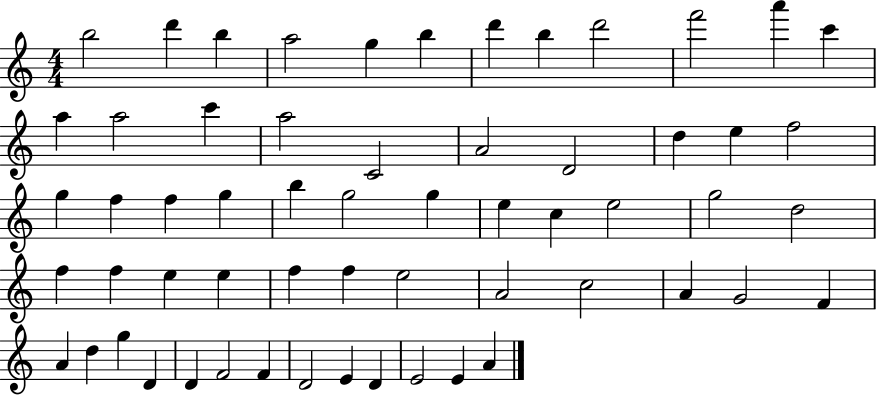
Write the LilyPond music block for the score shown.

{
  \clef treble
  \numericTimeSignature
  \time 4/4
  \key c \major
  b''2 d'''4 b''4 | a''2 g''4 b''4 | d'''4 b''4 d'''2 | f'''2 a'''4 c'''4 | \break a''4 a''2 c'''4 | a''2 c'2 | a'2 d'2 | d''4 e''4 f''2 | \break g''4 f''4 f''4 g''4 | b''4 g''2 g''4 | e''4 c''4 e''2 | g''2 d''2 | \break f''4 f''4 e''4 e''4 | f''4 f''4 e''2 | a'2 c''2 | a'4 g'2 f'4 | \break a'4 d''4 g''4 d'4 | d'4 f'2 f'4 | d'2 e'4 d'4 | e'2 e'4 a'4 | \break \bar "|."
}